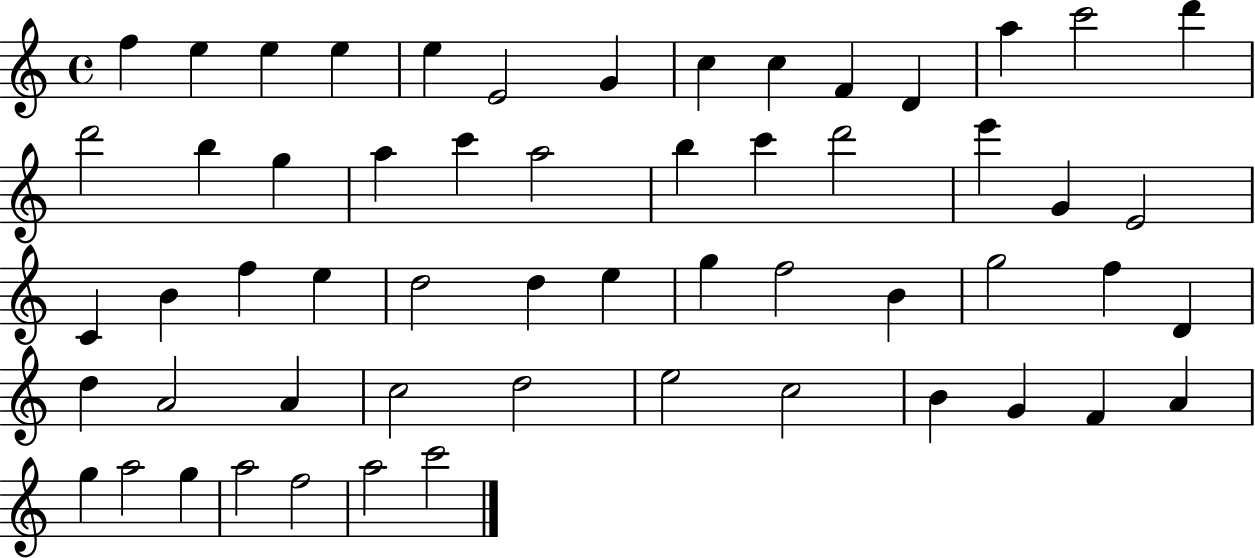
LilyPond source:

{
  \clef treble
  \time 4/4
  \defaultTimeSignature
  \key c \major
  f''4 e''4 e''4 e''4 | e''4 e'2 g'4 | c''4 c''4 f'4 d'4 | a''4 c'''2 d'''4 | \break d'''2 b''4 g''4 | a''4 c'''4 a''2 | b''4 c'''4 d'''2 | e'''4 g'4 e'2 | \break c'4 b'4 f''4 e''4 | d''2 d''4 e''4 | g''4 f''2 b'4 | g''2 f''4 d'4 | \break d''4 a'2 a'4 | c''2 d''2 | e''2 c''2 | b'4 g'4 f'4 a'4 | \break g''4 a''2 g''4 | a''2 f''2 | a''2 c'''2 | \bar "|."
}